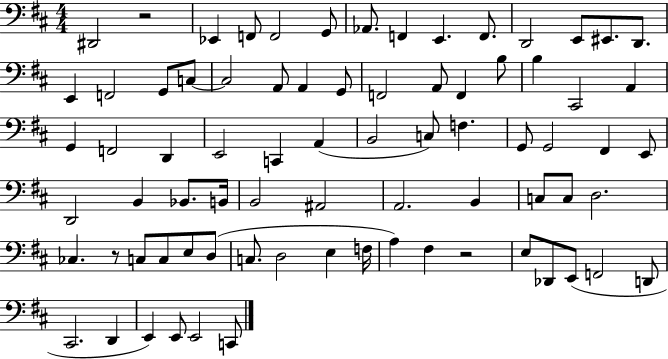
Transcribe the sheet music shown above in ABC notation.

X:1
T:
M:4/4
L:1/8
K:D clef=bass
^D,,4 z4 | _E,,2 =F,, =F,,4 G,, | _A,,3/2 =F,,2 E,,3 =F,,3/2 | D,,4 E,, ^E,,3/2 D,,3/2 |
E,,2 =F,,4 G,, =C,- | =C,4 A,, A,,2 G,, | =F,,4 A,, =F,,2 B, | B,2 C,,4 A,,2 |
G,,2 =F,,4 D,,2 | E,,4 =C,,2 (A,,2 | B,,4 =C,) =F,3 | G,, G,,4 F,,2 E,, |
D,,4 B,,2 _B,,3/2 =B,,/2 | B,,4 ^A,,4 | A,,6 B,,2 | =C, =C, D,6 |
_C,3 z =C, =C, E, (D, | =C,3/2 D,4 E,2 =F,/2 | A,2) F,2 z4 | E, _D,, (E,, =F,,4 =D,, |
C,,6 D,,2 | E,,2) E,, E,,4 =C,, |]